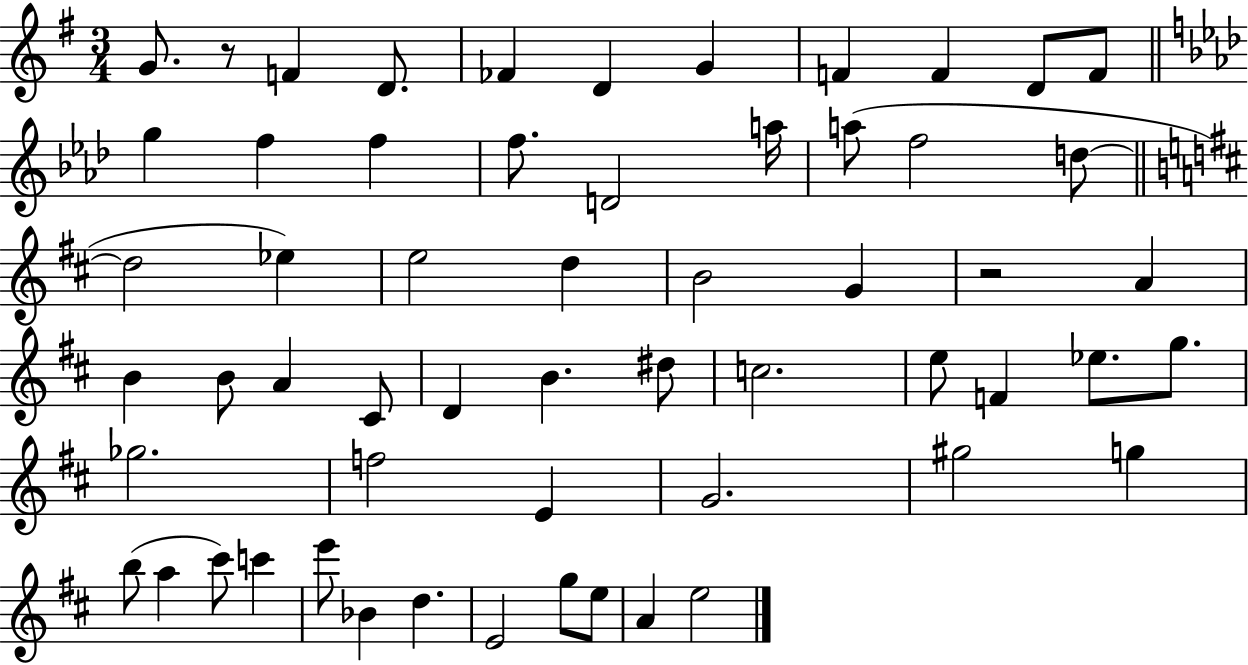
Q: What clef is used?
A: treble